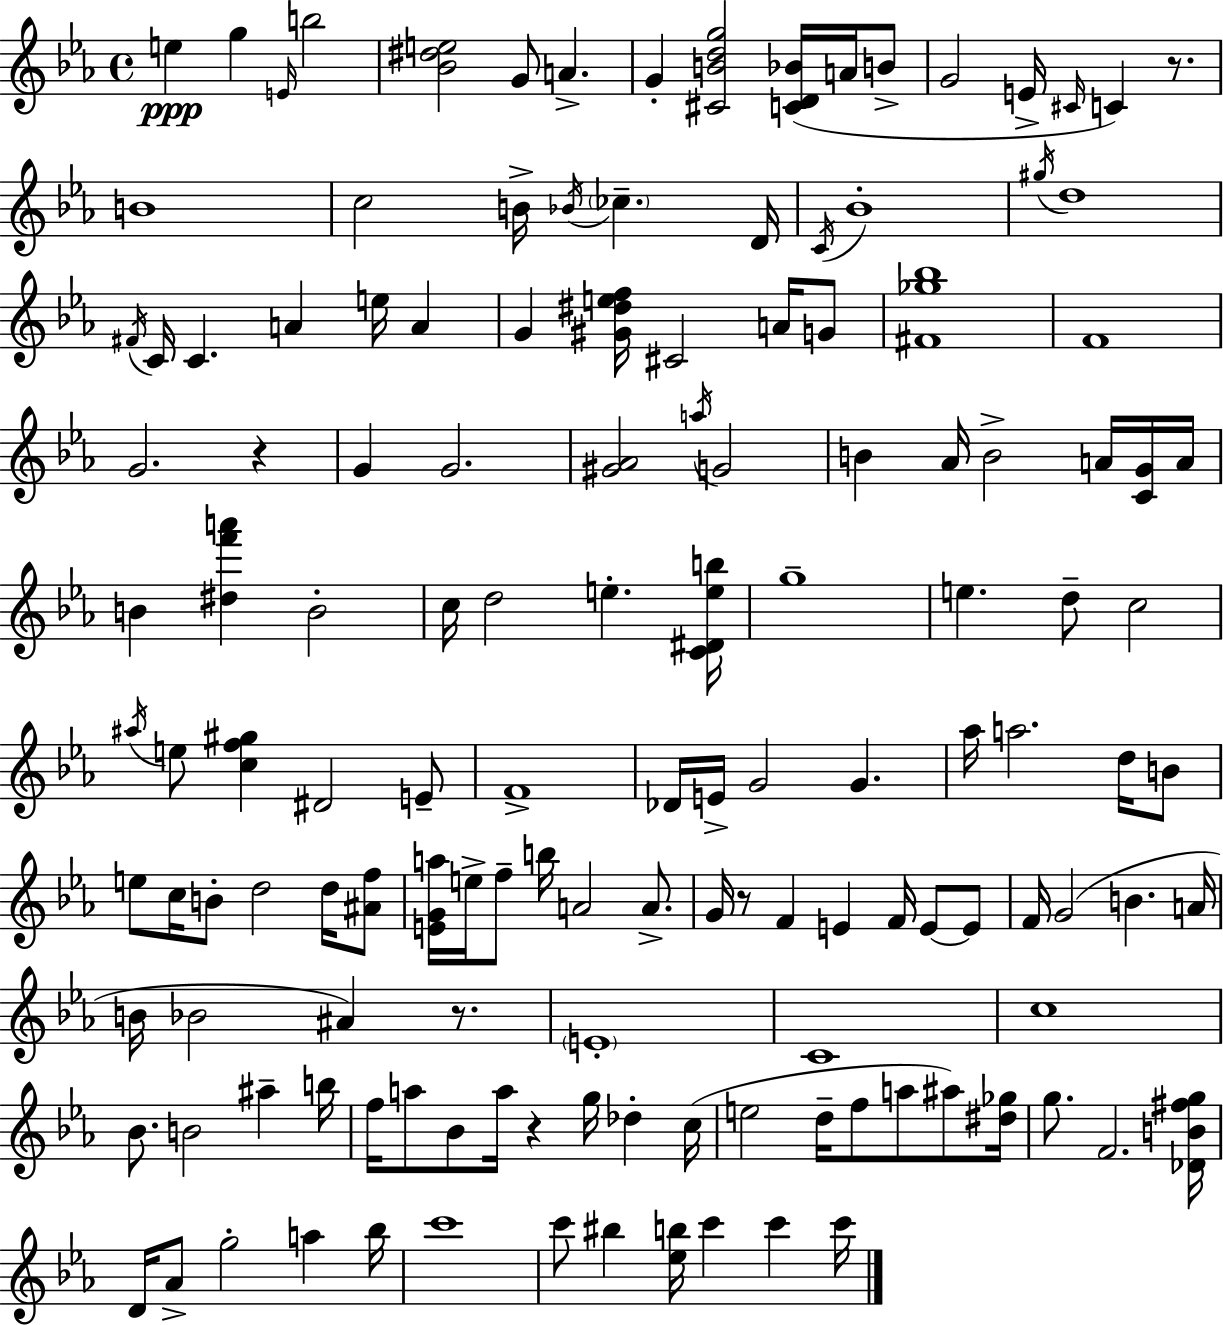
X:1
T:
M:C
L:1/8
K:Cm
!ppp!=e2 g2 {=E/2} =b4 | [B^d=e]4 G !accent!=A3 | .G2 [^C=Bdg]4 ([=CD_B]/2 =A/2 !accent!=B | G4 !accent!=E/2 {^C/2} =C2) z3/2 |
=B8 | c4 !accent!=B/2 {/_B/2} !tenuto!_c3 D/2 | {/C/2} .B8 | {/^g/2} d8 |
{/^F/2} C/2 C3 =A2 =e/2 =A2 | G2 [^G^d=ef]/2 ^C4 =A/2 =G | [^F_gb]8 | F8 |
G6 z2 | G2 G6 | [^GA]4 {/=a/2} =G4 | =B2 A/2 !accent!=B4 =A/2 [CG]/2 =A/2 |
=B2 [^df'=a']2 .=B4 | c/2 d4 .=e3 [C^D=e=b]/2 | !tenuto!g8 | =e3 !tenuto!d c4 |
{/^a/2} =e [cf^g]2 ^D4 !tenuto!=E | !accent!F8 | _D/2 !accent!=E/2 G4 G3 | a/2 =a6 d/2 =B |
=e c/2 .=B d4 d/2 [^Af] | [=EG=a]/2 !accent!=e/2 !tenuto!f =b/2 =A4 !accent!=A3/2 | G/2 z F2 =E2 F/2 =E- =E | F/2 (G4 =B3 =A/2 |
=B/2 _B4 ^A2) z3/2 | .=E8 | C8 | c8 |
B3/2 =B4 !tenuto!^a2 =b/2 | f/2 =a B =a/2 z2 g/2 ._d2 (c/2 | =e4 !tenuto!d/2 f =a ^a) [^d_g]/2 | g3/2 F6 [_D=B^fg]/2 |
D/2 !accent!A .g4 =a2 b/2 | c'8 | c' ^b2 [e=b]/2 c'2 c'2 c'/2 |]